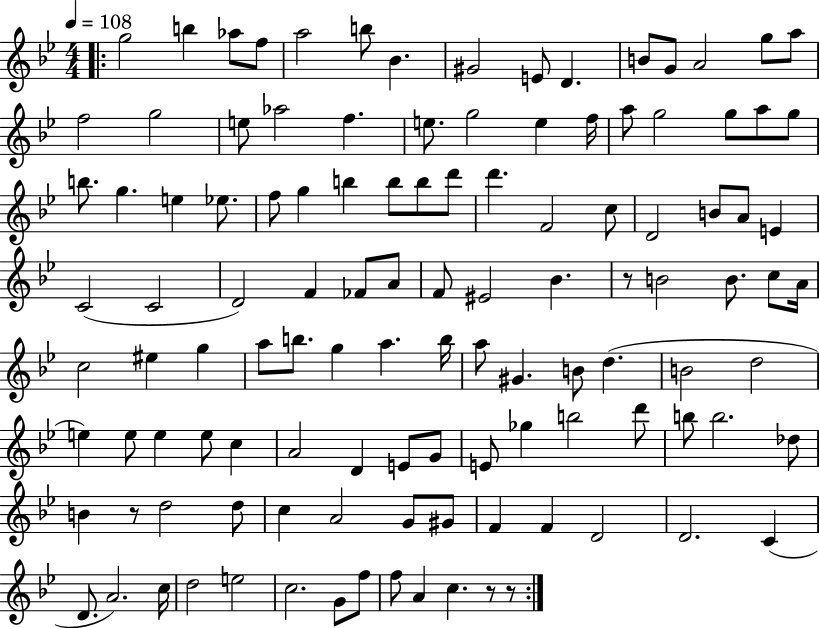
X:1
T:
M:4/4
L:1/8
Q:1/4=108
K:Bb
|: g4 =b2 _a f | a4 =b _B3 | ^G4 =E D3 | =B G A4 g a |
f4 g4 | =e _a4 f3 | =e3/2 g4 =e2 f/2 | a g4 g a g |
=b3/2 g3 =e2 _e3/2 | f g2 =b2 =b =b d' | d'3 F4 c | D4 =B A =E2 |
(C4 C4 | D4) F2 _F A | F ^E4 B3 | z =B4 =B3/2 c A/2 |
c4 ^e2 g2 | a =b3/2 g2 a3 =b/2 | a ^G3 =B (d3 | =B4 d4 |
=e2) =e =e2 =e c2 | A4 D2 =E G | =E _g2 =b4 d' | =b =b6 _d |
=B2 z d4 d | c2 A4 G ^G | F2 F2 D4 | D6 (C2 |
D3/2 A6) c/2 | d4 =e4 | c6 G f | f A2 c3 z z :|